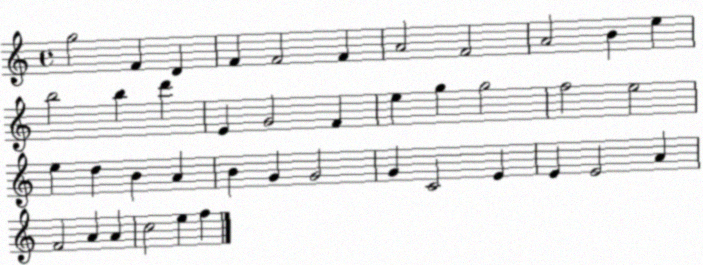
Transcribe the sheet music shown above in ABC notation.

X:1
T:
M:C
L:1/8
K:C
g4 F2 D2 | F2 F4 F2 | A4 F4 | A4 B2 e2 |
b4 b2 d'2 | E2 G4 F2 | e2 g2 g4 | f4 e4 |
e2 d2 B2 A2 | B2 G2 G4 | G2 C4 E2 | E2 E4 A2 |
F4 A2 A2 | c4 e2 f2 |]